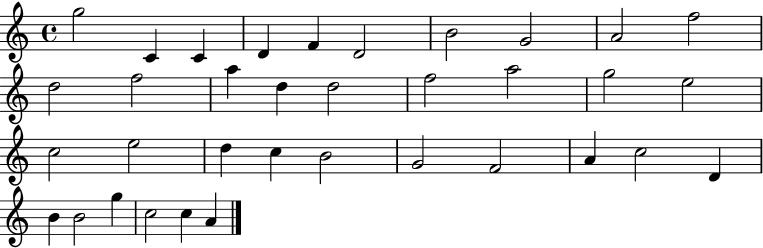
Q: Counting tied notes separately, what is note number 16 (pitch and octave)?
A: F5